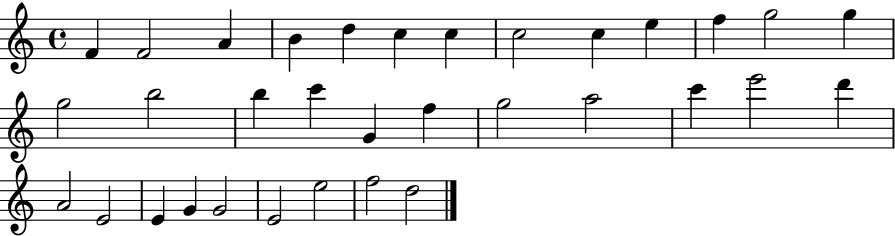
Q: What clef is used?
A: treble